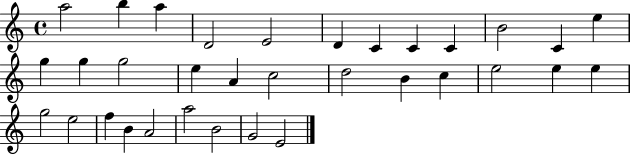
X:1
T:
M:C
L:1/8
K:C
a4 b2 a2 | D4 E4 | D2 C2 C2 C2 | B4 C2 e2 |
g2 g2 g4 | e2 A2 c4 | d4 B2 c2 | e4 e2 e2 |
g4 e4 | f2 B2 A4 | a4 B4 | G4 E4 |]